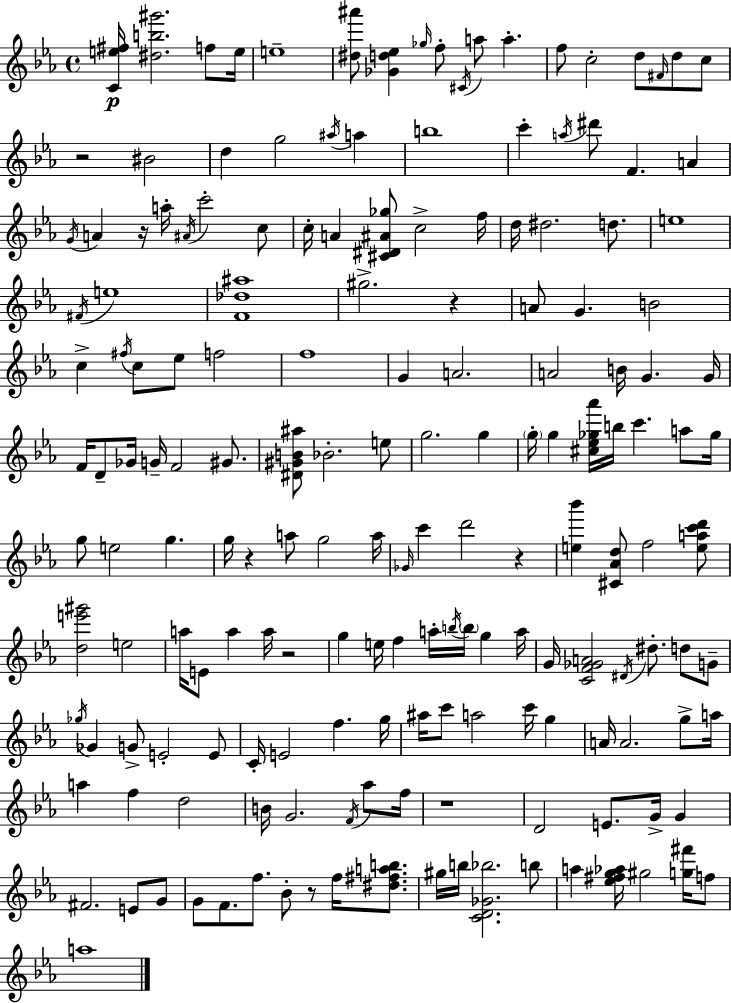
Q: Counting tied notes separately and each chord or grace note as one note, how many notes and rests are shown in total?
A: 172